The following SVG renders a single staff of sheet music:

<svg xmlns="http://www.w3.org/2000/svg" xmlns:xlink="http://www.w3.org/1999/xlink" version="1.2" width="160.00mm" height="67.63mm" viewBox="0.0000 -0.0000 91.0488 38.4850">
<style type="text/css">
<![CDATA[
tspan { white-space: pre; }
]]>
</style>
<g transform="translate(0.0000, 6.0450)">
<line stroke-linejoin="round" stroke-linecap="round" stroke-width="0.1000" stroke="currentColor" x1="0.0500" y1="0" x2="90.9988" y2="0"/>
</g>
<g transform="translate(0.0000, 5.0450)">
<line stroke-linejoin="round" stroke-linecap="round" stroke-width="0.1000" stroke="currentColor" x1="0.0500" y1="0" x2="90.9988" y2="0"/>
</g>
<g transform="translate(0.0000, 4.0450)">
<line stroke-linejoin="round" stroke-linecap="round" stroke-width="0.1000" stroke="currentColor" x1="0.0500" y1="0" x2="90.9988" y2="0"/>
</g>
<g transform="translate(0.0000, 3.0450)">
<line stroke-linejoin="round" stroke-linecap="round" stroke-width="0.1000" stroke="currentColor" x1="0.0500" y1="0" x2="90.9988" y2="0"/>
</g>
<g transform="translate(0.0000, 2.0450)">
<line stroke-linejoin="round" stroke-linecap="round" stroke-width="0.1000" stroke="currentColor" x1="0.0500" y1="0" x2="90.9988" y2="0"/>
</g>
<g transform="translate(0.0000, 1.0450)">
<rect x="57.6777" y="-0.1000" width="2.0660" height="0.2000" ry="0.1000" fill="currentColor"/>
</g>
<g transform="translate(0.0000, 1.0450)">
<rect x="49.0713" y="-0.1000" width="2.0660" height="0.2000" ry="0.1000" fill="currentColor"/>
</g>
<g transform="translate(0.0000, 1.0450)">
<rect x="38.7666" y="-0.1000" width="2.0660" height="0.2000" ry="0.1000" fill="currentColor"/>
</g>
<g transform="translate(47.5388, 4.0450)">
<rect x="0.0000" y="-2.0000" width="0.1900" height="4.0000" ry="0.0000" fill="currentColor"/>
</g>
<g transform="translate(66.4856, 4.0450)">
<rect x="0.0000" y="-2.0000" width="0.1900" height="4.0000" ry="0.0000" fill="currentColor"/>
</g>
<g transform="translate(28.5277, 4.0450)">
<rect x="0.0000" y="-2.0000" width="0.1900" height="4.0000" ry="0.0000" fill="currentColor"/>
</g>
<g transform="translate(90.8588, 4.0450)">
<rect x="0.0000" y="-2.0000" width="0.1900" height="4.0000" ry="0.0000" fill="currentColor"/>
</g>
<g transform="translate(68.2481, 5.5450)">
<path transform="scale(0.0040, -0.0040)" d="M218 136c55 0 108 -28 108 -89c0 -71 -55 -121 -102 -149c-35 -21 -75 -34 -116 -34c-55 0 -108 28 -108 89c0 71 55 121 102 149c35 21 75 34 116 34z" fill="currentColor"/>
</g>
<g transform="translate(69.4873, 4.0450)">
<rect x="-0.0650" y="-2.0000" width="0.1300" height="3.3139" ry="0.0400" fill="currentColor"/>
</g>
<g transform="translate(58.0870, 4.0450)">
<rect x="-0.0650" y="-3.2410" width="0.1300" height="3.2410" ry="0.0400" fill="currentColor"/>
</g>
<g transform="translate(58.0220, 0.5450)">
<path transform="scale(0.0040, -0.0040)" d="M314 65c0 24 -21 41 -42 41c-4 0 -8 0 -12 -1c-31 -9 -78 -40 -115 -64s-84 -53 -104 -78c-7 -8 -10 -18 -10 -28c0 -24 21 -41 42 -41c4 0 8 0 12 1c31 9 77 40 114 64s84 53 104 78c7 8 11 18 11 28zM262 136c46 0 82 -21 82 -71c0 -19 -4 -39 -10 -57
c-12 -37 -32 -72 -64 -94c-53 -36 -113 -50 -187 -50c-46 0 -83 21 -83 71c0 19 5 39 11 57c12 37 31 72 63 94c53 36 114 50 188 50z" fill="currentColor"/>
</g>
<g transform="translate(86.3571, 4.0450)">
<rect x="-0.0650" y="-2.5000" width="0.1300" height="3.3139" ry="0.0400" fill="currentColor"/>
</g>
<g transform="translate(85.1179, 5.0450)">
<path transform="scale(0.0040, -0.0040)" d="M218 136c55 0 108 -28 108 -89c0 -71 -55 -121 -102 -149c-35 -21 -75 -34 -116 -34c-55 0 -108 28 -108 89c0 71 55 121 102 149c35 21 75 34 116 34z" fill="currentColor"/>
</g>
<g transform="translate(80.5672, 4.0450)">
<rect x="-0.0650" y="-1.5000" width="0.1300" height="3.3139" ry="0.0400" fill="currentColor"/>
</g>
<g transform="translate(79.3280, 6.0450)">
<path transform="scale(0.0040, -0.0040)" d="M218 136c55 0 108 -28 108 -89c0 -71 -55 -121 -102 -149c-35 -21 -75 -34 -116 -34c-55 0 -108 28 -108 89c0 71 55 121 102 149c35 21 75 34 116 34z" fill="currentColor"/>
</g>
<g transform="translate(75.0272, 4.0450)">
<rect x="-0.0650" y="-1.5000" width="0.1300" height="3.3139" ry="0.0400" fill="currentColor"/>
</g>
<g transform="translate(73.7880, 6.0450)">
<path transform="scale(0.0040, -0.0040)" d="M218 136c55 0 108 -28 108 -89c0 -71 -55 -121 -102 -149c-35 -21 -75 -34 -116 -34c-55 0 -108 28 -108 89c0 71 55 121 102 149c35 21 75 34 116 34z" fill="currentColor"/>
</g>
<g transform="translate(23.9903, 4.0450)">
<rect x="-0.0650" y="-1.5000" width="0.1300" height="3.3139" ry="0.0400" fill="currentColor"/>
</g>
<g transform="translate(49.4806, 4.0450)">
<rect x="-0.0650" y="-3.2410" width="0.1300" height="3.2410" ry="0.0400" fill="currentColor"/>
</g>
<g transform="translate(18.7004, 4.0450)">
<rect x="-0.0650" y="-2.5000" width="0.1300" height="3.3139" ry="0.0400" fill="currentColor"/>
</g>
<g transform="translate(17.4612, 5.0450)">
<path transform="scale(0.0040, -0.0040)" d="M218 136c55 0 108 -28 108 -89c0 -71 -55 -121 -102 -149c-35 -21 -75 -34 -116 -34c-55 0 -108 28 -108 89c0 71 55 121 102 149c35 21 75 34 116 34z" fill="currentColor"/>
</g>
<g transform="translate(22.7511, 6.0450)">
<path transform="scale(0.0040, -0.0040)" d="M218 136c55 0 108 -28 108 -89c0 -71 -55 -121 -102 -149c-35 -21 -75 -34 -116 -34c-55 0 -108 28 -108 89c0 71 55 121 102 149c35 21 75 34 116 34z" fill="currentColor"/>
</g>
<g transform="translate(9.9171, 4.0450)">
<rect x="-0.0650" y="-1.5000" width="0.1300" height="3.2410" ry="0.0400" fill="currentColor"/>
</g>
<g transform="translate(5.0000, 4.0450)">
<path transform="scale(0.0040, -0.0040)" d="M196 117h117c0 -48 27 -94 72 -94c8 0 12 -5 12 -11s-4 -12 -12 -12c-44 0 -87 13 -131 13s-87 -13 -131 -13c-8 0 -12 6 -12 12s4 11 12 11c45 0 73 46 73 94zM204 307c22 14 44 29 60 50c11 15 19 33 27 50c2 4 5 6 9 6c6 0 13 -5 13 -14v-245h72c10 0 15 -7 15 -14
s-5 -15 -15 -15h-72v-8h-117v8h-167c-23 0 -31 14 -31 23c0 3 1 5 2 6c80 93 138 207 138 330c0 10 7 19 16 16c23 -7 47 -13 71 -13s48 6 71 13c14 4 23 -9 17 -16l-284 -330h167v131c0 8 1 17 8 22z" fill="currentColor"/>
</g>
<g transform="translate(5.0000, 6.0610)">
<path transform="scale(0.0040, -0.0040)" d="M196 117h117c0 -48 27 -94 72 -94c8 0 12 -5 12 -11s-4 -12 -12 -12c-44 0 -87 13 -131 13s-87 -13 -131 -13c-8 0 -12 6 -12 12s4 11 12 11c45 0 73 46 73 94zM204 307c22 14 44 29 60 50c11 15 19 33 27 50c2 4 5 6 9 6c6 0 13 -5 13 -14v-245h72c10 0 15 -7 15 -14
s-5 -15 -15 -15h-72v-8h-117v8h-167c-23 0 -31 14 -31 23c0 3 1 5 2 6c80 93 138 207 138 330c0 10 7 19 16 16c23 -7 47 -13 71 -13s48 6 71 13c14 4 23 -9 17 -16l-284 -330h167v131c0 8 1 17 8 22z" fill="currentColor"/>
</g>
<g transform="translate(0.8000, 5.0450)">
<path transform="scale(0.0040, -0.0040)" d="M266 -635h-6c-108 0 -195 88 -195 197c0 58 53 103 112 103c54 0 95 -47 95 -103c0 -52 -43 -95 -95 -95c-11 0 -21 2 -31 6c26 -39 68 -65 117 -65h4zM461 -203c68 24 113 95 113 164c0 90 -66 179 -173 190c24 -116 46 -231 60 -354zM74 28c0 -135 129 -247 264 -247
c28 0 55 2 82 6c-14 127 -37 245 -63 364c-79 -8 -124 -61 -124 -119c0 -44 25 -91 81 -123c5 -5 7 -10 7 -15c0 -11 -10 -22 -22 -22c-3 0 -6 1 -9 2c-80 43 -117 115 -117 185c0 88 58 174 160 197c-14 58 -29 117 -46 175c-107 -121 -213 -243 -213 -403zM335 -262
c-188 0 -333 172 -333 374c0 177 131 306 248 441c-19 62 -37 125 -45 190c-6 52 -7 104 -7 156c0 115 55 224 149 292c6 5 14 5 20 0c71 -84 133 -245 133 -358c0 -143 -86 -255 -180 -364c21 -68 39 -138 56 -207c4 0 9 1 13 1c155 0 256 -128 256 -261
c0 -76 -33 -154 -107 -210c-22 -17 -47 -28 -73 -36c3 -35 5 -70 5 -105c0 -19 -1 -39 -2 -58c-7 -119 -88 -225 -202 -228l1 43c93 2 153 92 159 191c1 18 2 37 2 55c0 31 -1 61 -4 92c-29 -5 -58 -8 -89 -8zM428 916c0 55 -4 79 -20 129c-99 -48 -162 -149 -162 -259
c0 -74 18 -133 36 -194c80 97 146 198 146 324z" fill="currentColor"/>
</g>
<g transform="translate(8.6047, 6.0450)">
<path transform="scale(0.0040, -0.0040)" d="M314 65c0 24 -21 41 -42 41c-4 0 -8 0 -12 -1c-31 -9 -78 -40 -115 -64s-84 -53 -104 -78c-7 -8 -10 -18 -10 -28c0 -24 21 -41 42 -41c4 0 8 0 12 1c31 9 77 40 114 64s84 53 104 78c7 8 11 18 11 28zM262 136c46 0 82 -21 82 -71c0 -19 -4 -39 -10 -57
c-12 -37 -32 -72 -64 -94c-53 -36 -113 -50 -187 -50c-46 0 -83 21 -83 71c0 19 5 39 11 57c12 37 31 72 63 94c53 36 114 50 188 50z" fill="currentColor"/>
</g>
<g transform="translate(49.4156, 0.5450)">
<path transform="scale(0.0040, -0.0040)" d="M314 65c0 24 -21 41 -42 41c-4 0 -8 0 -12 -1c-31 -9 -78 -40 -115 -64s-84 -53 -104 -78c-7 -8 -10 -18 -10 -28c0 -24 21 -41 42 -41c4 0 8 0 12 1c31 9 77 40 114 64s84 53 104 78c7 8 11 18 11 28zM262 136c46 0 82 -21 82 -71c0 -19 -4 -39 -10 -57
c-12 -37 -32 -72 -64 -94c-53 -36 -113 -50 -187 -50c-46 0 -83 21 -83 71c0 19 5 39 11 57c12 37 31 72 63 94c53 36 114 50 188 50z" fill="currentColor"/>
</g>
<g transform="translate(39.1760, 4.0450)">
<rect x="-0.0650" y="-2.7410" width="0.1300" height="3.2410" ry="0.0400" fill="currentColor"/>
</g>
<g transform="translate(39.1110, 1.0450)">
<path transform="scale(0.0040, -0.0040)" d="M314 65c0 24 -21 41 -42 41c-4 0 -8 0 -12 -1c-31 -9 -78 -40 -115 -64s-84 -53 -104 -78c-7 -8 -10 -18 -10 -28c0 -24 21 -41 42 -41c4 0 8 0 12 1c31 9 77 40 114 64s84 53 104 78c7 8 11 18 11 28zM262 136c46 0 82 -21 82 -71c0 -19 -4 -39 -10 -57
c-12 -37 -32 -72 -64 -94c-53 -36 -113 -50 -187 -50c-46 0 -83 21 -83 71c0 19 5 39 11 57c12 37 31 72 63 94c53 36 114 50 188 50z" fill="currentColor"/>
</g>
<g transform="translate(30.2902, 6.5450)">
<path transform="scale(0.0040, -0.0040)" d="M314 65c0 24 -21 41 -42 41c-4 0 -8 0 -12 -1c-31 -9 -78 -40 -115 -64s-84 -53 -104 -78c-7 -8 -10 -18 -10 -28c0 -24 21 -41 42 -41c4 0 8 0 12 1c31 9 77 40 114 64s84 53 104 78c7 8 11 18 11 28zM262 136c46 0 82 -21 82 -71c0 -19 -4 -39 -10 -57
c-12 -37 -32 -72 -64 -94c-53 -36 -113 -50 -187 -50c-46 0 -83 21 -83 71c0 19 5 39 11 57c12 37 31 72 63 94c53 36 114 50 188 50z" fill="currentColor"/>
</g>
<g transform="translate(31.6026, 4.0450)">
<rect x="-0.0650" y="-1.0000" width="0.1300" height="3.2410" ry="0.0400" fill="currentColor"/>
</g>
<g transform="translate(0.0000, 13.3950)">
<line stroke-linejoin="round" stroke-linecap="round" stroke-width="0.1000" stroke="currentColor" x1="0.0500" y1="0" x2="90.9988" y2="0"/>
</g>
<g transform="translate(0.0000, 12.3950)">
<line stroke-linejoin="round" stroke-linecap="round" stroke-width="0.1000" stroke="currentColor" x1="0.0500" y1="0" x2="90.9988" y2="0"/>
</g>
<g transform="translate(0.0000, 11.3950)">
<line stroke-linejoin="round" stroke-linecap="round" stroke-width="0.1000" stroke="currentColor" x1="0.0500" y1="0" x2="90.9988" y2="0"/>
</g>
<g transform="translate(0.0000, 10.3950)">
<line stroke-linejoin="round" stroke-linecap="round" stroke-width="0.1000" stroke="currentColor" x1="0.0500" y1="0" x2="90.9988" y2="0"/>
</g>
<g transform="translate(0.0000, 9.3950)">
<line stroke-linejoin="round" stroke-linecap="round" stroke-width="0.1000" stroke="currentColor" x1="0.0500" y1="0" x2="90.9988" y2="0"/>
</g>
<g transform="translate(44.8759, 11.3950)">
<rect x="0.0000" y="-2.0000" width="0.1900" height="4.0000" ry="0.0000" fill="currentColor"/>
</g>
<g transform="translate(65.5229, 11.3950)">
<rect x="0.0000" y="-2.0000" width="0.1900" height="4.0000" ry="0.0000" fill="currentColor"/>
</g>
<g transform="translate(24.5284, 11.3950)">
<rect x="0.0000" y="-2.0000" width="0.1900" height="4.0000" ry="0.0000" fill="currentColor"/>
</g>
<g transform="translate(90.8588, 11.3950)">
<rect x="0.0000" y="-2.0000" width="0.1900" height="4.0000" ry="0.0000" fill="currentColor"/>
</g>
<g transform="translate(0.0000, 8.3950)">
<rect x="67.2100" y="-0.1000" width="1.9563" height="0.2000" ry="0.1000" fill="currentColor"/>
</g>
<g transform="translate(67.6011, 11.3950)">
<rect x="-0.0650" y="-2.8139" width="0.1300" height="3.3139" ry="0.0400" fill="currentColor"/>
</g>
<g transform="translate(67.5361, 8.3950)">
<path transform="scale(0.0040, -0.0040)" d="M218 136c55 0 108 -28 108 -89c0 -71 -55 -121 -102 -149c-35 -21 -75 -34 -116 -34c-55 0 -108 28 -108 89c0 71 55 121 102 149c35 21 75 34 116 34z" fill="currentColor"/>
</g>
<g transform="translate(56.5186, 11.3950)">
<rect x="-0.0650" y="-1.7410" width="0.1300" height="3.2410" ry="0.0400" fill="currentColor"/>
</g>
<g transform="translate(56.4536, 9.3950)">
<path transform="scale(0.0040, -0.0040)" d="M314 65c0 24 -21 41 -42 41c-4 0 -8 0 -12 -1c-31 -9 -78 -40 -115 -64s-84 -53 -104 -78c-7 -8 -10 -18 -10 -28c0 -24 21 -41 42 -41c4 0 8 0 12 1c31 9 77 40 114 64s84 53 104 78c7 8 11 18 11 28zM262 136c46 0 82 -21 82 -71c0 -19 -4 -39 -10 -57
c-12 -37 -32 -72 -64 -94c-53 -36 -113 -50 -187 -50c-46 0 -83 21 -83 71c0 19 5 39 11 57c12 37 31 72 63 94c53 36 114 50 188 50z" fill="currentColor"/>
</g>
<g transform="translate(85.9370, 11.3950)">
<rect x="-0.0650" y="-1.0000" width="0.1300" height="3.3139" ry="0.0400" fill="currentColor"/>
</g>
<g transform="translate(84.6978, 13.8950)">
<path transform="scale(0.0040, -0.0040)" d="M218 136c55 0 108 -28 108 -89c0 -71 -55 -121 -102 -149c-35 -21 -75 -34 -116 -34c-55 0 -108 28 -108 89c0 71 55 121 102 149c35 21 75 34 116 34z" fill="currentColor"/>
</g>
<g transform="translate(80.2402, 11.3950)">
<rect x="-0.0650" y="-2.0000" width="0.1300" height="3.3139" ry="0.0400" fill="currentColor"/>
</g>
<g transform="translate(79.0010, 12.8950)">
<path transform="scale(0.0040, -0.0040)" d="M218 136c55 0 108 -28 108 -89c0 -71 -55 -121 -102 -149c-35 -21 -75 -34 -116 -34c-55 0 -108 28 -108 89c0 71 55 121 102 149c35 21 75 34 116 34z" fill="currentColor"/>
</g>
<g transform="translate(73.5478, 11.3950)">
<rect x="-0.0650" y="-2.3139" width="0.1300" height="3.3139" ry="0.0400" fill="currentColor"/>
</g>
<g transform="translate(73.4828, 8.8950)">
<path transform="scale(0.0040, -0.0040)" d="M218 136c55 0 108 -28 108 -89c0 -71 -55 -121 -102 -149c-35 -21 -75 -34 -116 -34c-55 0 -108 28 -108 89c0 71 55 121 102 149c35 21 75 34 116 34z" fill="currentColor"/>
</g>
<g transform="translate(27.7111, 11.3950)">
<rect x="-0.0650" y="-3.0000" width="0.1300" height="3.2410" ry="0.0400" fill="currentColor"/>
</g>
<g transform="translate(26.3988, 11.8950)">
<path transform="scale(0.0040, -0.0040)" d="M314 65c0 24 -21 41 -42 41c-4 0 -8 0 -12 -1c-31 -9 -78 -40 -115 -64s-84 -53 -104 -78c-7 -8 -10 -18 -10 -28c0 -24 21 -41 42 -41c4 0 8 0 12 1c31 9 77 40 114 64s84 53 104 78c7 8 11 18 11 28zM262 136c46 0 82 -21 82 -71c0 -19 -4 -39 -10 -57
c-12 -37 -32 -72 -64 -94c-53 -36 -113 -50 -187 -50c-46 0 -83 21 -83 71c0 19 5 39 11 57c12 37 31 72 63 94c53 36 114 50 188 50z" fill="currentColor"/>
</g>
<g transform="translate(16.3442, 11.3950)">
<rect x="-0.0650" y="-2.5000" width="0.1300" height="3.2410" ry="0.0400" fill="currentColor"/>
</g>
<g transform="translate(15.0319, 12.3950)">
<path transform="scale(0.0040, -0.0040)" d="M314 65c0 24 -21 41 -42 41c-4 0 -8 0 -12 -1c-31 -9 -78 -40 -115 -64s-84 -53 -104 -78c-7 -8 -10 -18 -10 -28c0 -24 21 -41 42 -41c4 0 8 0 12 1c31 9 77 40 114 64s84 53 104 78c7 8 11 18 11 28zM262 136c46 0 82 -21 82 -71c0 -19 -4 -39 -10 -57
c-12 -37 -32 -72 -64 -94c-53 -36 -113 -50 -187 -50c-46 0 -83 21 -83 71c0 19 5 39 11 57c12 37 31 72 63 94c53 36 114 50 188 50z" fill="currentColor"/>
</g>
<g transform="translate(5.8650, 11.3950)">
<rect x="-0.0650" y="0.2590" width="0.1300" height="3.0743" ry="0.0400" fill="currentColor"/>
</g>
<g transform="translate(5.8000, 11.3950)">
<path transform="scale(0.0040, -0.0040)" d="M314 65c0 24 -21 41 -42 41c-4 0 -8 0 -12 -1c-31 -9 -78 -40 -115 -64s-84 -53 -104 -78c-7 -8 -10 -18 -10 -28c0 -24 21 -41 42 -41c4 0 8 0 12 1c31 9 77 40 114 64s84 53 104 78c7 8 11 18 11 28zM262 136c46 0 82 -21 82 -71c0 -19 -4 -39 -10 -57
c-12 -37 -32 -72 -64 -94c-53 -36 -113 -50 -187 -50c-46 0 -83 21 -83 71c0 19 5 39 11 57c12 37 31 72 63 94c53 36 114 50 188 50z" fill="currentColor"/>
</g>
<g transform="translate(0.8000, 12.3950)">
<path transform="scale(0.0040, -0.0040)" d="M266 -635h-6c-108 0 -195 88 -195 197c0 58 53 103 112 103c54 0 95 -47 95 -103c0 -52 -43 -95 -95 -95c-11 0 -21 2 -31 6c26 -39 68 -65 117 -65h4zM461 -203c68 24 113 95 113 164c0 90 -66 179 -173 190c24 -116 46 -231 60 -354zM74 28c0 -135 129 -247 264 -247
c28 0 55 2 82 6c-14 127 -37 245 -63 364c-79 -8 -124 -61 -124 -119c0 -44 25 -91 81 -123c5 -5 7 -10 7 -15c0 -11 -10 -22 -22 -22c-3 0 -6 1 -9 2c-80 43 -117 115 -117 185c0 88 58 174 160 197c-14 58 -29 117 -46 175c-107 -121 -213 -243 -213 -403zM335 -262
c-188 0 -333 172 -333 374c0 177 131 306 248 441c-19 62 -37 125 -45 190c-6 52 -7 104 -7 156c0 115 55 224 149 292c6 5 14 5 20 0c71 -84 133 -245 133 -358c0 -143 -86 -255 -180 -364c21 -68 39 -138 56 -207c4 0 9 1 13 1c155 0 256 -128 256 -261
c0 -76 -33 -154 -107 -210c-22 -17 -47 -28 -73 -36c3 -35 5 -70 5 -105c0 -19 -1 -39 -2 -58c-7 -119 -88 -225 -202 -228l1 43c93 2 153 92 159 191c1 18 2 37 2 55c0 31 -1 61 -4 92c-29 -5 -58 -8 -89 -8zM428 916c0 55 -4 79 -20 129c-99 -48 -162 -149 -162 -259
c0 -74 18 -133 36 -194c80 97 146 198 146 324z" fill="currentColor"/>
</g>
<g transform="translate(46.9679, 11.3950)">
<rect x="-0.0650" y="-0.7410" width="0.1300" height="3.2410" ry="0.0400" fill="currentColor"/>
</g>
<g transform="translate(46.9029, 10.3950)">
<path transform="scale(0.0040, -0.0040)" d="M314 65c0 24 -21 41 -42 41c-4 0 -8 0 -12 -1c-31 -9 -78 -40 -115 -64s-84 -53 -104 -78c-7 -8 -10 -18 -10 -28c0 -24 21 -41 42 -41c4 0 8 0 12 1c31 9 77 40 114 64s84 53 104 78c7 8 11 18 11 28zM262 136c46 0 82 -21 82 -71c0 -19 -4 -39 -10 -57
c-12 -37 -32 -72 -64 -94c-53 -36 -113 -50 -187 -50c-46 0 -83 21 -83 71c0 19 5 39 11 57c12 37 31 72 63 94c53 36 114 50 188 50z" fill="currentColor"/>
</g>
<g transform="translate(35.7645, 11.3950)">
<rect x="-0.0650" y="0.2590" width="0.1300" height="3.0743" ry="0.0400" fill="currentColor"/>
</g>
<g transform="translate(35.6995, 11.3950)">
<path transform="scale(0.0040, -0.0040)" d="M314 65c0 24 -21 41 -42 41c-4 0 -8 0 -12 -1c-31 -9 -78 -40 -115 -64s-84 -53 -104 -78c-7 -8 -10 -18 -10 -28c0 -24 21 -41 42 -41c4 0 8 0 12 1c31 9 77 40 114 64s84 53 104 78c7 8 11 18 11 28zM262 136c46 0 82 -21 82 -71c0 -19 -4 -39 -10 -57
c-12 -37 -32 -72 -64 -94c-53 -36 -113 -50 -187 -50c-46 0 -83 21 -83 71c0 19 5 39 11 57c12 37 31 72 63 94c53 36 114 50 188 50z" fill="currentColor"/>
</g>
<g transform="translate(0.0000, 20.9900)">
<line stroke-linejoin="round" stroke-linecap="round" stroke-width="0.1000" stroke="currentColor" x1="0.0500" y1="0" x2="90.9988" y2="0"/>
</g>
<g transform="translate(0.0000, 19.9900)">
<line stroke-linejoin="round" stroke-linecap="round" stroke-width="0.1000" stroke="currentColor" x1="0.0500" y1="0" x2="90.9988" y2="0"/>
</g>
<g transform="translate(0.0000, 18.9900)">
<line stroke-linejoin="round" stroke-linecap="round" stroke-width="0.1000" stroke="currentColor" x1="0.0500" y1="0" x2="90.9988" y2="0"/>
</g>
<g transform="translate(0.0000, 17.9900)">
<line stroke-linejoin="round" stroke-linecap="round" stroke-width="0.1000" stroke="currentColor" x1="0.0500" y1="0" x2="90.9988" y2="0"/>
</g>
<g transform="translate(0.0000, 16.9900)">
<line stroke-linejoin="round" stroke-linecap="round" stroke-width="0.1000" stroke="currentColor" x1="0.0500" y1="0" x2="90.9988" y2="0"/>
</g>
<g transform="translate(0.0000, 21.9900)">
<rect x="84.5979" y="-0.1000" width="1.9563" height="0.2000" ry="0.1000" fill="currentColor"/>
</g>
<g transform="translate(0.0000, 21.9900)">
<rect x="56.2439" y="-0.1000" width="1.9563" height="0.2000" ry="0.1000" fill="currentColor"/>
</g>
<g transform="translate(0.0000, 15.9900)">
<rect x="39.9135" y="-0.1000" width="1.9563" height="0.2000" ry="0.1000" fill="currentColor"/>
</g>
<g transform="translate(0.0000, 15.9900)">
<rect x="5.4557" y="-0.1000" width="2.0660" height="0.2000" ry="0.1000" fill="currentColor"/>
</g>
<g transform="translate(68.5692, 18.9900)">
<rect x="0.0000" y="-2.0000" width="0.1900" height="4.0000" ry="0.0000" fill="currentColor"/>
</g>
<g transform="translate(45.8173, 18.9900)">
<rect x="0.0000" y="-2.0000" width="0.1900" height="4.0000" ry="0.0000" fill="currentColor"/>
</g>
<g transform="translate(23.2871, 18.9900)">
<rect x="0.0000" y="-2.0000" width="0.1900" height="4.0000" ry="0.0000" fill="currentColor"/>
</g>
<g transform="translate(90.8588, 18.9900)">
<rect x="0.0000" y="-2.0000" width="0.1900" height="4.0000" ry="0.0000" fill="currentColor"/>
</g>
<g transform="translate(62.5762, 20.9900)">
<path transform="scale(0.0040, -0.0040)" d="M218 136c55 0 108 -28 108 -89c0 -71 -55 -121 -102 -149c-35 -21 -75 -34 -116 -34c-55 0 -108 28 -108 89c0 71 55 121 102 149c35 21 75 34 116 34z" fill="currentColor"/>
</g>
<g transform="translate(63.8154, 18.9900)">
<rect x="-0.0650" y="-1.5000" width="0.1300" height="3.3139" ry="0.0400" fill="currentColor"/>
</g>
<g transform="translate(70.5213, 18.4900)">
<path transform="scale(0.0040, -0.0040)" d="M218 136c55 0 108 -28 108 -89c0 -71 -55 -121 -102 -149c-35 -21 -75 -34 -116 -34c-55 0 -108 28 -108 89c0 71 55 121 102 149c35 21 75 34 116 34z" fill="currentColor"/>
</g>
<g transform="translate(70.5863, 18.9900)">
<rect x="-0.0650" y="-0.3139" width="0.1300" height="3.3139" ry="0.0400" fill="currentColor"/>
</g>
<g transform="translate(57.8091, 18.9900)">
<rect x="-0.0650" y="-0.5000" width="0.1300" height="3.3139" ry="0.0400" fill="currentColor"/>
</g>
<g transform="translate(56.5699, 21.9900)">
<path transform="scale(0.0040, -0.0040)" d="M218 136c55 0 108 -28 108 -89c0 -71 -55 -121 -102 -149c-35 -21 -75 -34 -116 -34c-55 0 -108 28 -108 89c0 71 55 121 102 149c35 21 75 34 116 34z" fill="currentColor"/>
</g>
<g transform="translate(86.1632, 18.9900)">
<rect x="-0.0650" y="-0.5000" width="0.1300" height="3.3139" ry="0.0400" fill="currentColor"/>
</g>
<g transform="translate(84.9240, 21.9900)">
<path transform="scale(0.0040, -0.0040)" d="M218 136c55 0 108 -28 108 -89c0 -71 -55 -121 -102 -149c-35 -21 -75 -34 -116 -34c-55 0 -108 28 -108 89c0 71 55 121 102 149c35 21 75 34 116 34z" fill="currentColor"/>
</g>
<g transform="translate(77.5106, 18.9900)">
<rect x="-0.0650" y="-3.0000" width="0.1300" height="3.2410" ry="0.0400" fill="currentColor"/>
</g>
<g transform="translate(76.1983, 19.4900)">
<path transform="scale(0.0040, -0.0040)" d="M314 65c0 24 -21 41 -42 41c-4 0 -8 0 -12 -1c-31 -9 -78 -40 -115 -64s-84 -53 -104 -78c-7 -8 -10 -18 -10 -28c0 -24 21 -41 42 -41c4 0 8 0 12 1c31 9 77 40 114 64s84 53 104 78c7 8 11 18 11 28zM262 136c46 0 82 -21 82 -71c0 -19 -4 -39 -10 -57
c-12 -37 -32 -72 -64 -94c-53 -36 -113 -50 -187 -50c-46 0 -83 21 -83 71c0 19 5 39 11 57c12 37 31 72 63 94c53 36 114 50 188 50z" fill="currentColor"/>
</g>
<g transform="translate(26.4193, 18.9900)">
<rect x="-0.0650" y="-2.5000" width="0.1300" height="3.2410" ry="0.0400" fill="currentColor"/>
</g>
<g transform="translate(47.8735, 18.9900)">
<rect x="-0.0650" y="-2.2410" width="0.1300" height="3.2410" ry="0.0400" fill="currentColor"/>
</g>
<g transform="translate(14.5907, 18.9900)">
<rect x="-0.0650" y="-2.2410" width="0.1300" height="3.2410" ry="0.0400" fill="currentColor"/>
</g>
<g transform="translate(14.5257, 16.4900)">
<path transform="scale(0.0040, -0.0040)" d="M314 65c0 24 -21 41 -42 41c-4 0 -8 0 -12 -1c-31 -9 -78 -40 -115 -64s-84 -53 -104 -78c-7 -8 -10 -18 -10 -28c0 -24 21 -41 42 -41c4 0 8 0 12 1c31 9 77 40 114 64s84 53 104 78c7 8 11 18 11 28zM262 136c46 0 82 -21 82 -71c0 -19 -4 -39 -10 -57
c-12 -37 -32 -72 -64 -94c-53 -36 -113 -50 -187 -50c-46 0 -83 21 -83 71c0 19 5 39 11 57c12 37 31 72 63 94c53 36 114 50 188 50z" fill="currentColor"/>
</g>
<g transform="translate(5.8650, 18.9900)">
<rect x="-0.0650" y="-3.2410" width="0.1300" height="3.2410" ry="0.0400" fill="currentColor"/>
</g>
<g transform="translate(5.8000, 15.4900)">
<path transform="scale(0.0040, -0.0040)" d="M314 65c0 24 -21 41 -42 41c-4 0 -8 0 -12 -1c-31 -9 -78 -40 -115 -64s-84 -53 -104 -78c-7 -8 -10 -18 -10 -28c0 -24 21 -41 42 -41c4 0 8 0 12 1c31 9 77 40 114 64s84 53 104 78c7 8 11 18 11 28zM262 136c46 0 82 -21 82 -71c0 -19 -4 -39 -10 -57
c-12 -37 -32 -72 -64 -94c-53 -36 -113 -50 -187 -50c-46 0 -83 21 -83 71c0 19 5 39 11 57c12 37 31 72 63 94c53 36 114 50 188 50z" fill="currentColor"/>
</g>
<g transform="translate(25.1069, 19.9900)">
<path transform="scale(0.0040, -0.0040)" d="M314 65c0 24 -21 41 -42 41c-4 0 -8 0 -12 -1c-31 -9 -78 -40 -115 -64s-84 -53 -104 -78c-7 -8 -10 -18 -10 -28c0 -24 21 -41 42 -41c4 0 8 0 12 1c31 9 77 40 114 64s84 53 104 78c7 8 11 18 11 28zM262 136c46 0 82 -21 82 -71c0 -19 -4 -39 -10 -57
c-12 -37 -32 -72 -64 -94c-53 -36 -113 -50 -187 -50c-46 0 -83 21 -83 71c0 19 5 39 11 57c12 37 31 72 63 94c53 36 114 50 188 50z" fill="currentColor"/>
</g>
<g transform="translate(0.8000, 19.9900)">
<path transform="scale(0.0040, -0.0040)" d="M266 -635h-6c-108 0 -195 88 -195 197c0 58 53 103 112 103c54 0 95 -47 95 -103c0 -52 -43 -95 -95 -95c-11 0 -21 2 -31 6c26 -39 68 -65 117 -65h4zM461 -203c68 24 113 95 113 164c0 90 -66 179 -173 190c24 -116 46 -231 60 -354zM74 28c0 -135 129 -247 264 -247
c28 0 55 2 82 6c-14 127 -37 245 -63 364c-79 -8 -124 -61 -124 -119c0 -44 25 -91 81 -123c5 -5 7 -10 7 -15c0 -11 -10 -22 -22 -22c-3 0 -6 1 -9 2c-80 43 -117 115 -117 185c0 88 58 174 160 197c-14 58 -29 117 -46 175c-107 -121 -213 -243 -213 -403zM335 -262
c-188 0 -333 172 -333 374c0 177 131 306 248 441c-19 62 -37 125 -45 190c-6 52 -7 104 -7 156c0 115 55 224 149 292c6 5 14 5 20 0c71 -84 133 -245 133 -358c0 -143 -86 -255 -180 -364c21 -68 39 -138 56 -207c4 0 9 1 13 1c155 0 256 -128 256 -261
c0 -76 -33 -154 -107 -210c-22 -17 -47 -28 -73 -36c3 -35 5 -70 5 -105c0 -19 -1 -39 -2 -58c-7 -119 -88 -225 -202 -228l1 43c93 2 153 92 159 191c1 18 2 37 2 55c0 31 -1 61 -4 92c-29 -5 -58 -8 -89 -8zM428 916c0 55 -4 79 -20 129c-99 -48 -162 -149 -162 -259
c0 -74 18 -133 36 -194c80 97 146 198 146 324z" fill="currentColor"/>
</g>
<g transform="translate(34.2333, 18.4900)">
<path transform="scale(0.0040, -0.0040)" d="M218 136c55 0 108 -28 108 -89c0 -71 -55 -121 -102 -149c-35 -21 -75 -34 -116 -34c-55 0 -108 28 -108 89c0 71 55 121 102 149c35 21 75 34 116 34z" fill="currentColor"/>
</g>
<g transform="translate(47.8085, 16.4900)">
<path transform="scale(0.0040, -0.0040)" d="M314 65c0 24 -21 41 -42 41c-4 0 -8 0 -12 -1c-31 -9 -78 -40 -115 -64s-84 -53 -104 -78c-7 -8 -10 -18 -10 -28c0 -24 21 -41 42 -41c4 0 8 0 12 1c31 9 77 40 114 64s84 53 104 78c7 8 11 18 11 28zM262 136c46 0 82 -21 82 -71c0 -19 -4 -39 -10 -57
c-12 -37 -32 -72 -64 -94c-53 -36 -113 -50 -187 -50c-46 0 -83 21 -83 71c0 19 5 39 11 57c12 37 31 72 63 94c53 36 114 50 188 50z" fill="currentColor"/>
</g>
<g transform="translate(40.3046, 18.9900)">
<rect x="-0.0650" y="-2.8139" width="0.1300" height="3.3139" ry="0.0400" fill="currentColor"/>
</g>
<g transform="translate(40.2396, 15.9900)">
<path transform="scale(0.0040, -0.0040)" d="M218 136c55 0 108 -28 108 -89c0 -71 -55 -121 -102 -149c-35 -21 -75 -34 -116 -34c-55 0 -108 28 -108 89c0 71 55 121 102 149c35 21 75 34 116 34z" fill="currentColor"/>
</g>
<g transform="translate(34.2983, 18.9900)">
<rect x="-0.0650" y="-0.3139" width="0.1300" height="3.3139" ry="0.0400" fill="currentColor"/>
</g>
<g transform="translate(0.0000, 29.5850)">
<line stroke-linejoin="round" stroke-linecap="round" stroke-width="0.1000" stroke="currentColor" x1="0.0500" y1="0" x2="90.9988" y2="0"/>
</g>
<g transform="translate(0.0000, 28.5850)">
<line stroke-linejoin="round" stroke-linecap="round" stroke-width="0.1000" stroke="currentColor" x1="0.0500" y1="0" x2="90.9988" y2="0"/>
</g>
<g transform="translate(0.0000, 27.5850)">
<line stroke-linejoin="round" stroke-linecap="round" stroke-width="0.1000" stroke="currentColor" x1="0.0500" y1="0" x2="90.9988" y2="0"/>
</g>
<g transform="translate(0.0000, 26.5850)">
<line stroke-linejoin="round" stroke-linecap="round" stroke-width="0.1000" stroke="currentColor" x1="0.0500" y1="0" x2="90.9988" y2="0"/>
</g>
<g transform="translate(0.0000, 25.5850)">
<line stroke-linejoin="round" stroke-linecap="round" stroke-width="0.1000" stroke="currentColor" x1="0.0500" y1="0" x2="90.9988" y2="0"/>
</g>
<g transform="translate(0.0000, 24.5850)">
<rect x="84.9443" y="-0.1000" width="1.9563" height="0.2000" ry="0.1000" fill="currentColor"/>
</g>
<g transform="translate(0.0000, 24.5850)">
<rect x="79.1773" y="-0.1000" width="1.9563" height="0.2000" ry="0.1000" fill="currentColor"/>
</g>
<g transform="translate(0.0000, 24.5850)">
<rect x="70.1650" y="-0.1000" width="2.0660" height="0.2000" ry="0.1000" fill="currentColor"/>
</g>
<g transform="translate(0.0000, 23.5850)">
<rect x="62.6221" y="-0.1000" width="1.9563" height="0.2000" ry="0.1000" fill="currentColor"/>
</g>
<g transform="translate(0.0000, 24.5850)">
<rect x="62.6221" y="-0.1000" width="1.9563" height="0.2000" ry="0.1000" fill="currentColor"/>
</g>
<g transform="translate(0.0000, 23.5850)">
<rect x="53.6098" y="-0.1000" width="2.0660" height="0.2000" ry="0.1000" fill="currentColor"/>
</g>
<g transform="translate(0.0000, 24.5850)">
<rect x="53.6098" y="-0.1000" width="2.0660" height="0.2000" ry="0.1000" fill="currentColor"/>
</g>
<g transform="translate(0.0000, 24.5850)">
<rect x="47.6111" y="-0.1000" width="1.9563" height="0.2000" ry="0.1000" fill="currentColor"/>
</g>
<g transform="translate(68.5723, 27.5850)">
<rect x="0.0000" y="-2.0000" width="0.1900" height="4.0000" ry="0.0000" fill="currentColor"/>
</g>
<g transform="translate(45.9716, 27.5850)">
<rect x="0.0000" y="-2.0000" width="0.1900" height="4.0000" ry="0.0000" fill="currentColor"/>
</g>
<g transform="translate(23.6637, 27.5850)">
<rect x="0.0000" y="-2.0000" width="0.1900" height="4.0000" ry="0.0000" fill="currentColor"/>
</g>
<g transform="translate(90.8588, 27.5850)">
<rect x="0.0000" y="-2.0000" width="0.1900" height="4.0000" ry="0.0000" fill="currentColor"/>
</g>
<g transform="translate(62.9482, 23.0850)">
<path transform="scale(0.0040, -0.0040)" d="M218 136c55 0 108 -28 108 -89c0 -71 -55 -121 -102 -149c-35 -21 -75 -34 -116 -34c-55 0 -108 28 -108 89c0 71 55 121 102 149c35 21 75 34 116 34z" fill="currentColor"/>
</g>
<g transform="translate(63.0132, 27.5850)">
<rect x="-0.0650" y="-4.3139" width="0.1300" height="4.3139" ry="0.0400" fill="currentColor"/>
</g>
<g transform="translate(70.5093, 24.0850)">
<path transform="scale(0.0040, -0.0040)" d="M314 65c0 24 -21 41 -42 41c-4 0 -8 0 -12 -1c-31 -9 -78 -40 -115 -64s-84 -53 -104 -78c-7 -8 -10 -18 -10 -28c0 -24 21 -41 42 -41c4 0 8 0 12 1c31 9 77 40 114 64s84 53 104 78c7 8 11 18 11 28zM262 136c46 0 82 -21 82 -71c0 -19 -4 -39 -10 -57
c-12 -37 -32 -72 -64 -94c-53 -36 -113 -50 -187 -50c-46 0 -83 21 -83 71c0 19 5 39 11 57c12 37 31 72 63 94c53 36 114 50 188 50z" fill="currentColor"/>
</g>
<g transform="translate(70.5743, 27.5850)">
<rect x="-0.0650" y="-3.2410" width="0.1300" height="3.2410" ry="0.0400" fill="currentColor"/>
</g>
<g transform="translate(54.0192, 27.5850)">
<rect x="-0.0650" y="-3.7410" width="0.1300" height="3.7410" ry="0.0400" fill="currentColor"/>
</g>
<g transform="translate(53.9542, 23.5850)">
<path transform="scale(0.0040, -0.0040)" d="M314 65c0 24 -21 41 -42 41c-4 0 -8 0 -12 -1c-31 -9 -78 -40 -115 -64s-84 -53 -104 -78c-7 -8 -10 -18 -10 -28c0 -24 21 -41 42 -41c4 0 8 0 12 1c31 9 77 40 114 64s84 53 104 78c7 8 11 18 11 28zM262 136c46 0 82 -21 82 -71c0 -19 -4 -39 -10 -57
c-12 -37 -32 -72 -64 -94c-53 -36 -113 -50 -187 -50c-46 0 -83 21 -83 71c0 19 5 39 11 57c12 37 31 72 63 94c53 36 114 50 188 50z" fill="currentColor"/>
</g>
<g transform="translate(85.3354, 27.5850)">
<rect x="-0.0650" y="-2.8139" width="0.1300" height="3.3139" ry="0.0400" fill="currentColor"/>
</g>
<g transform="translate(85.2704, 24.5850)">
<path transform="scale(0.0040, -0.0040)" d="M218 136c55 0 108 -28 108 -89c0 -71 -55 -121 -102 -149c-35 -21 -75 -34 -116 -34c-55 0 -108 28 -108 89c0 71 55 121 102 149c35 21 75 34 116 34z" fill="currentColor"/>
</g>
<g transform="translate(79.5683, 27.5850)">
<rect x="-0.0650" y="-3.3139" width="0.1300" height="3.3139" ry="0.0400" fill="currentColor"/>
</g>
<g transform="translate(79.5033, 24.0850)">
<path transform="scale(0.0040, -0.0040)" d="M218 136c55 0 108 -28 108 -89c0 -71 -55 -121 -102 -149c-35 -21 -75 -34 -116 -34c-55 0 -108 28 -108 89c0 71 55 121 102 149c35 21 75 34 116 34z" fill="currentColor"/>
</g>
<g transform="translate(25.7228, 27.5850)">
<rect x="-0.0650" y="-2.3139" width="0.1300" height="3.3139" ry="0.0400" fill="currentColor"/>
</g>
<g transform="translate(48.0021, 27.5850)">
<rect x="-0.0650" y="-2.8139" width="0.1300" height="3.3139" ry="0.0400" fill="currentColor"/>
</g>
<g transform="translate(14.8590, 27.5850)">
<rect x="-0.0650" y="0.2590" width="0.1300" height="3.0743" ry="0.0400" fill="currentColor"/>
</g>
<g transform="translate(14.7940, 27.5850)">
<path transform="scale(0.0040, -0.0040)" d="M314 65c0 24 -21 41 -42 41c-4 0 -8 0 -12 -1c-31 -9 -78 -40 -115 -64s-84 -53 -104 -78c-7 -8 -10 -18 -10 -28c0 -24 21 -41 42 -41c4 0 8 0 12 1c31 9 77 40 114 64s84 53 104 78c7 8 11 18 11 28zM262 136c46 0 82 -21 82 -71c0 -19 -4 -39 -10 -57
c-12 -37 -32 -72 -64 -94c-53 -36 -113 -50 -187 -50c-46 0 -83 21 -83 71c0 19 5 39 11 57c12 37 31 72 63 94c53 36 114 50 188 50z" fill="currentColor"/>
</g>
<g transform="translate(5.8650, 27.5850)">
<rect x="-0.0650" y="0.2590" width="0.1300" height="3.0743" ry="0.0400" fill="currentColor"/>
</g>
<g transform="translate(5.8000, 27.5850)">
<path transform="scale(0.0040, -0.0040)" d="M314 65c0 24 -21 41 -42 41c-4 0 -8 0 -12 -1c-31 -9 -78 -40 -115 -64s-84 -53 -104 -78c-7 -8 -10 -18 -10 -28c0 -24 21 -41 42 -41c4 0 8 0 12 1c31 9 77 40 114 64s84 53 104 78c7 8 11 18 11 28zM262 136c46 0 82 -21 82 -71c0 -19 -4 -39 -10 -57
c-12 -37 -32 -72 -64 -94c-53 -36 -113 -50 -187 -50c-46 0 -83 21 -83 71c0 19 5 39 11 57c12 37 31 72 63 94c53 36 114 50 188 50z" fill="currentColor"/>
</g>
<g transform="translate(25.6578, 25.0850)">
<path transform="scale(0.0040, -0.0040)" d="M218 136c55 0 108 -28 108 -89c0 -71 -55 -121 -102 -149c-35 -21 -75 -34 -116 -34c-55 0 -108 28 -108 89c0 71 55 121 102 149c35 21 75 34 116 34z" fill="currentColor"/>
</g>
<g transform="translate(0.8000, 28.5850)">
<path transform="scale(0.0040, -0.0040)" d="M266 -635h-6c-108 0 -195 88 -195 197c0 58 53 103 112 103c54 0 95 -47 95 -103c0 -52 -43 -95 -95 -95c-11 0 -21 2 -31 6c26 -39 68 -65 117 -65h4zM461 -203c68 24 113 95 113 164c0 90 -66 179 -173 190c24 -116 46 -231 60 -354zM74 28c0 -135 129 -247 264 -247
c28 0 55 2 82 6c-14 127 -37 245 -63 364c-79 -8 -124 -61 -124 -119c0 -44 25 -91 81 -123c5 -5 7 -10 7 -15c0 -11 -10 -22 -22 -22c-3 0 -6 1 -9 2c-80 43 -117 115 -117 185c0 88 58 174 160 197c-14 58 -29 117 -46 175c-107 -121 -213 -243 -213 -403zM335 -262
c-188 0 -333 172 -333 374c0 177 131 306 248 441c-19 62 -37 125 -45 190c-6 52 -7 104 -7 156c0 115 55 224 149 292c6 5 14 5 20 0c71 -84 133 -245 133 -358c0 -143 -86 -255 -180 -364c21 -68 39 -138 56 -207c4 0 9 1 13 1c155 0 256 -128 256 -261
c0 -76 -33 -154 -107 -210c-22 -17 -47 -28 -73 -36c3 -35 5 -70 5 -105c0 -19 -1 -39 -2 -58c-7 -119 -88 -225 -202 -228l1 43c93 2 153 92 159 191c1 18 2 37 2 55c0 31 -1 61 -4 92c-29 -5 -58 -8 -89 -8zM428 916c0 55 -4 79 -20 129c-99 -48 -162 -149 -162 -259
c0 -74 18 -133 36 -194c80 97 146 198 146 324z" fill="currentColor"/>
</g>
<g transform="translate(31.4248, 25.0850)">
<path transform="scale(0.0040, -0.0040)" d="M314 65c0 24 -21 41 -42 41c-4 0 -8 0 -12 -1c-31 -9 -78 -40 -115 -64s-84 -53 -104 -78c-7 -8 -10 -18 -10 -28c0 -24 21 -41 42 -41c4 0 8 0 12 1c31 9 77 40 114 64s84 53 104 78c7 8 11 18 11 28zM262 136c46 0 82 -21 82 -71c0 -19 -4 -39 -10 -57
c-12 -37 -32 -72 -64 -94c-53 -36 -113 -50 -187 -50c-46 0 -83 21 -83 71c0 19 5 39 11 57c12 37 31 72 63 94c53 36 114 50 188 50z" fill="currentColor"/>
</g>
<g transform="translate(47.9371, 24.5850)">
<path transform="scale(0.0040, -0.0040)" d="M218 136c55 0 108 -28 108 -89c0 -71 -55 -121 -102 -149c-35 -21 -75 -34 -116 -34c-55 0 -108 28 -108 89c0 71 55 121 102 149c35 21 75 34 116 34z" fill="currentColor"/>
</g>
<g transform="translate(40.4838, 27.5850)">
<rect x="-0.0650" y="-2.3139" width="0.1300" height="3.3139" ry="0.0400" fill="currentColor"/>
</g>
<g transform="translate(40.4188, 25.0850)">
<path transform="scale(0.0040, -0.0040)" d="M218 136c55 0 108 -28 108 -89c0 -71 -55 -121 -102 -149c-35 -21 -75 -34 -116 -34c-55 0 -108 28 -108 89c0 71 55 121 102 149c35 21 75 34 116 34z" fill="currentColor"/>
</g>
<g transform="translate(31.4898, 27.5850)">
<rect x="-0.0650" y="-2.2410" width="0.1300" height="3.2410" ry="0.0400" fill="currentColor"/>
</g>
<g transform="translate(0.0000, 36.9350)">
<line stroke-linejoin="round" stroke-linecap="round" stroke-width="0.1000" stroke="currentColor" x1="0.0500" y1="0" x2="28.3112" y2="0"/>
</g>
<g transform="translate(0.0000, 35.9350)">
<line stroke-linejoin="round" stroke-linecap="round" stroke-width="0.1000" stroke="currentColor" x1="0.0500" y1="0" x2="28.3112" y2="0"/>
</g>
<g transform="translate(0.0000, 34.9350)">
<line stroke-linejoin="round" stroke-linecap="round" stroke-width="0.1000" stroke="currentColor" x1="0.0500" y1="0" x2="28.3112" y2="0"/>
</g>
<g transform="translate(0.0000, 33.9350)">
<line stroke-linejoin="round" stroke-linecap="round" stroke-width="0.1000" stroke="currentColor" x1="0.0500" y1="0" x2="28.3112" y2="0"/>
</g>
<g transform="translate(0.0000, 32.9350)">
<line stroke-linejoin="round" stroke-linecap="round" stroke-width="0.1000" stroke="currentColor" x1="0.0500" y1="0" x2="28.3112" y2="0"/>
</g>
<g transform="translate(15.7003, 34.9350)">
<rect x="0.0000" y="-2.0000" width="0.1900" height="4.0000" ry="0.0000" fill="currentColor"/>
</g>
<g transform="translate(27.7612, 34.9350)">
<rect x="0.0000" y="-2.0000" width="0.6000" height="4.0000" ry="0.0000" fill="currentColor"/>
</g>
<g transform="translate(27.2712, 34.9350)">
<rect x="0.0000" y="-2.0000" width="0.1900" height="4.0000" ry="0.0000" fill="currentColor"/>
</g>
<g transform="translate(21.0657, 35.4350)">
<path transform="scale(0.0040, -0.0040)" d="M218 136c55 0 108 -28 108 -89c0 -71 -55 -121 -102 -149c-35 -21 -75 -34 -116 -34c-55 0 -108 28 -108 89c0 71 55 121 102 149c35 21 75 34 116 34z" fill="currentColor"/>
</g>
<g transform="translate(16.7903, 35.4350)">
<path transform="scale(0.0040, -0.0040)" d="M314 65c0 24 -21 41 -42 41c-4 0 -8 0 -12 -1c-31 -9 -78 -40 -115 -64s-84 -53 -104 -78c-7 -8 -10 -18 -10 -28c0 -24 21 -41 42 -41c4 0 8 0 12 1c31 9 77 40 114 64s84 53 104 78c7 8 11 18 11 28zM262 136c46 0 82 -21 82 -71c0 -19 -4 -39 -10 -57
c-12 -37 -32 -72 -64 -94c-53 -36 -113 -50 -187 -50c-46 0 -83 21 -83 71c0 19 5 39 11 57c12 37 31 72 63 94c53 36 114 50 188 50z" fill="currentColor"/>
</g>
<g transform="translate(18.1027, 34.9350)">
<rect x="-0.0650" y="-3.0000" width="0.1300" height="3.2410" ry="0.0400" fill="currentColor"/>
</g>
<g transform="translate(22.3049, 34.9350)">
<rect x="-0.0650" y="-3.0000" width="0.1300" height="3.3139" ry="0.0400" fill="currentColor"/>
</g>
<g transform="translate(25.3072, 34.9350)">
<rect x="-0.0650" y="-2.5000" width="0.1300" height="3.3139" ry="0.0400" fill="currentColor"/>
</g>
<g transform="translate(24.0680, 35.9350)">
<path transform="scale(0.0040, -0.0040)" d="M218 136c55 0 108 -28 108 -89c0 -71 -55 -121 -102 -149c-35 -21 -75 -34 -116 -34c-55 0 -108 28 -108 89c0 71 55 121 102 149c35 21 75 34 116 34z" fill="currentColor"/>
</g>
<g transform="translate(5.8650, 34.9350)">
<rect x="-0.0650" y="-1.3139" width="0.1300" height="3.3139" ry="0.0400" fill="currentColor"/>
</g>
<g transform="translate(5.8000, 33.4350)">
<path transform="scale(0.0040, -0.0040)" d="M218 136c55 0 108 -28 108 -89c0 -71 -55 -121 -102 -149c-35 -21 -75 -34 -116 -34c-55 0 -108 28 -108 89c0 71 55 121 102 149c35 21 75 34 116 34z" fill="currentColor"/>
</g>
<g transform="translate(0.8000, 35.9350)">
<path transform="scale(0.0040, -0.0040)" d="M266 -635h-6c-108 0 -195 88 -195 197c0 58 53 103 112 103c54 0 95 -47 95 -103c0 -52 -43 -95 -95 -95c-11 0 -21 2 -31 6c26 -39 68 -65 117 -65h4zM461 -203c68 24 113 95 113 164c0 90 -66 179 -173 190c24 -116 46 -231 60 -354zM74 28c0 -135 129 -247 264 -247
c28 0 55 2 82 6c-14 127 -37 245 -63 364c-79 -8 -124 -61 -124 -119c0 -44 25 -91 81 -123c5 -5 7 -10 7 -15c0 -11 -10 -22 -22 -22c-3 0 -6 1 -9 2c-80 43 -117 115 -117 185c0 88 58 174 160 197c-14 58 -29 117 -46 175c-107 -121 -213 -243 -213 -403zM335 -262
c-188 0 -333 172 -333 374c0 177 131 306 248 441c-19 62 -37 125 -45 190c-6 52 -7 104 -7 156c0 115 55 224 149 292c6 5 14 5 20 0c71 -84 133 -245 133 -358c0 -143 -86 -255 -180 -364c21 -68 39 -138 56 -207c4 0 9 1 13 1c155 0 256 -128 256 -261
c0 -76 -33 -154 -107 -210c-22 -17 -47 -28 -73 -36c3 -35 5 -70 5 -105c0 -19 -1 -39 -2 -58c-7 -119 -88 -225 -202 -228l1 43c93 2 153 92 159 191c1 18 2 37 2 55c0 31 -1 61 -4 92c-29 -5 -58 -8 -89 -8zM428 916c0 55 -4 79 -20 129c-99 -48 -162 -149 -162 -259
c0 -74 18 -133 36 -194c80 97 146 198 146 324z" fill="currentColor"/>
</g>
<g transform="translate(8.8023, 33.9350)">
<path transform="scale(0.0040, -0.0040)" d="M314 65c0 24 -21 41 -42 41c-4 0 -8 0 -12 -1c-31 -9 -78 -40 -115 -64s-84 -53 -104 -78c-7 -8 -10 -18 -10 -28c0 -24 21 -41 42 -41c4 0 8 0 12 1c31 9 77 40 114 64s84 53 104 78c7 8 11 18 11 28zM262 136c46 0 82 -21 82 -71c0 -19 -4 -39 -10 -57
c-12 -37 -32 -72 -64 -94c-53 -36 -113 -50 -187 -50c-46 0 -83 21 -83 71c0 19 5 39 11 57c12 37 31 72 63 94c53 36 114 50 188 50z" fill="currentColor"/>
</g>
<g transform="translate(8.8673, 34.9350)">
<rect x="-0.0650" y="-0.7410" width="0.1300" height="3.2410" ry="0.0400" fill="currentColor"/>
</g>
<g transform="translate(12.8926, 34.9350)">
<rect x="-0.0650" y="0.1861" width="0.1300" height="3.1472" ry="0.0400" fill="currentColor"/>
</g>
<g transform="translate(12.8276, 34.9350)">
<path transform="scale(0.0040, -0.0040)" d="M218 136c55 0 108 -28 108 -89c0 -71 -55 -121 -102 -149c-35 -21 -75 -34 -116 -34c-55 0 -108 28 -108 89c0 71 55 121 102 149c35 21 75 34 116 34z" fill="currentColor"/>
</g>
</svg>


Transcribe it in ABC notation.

X:1
T:
M:4/4
L:1/8
K:C
E4 G2 E2 | D4 a4 | b4 b4 | F2 E2 E2 G2 |
B4 G4 | A4 B4 | d4 f4 | a2 g2 F2 D2 |
b4 g4 | G4 c2 a2 | g4 C2 E2 | c2 A4 C2 |
B4 B4 | g2 g4 g2 | a2 c'4 d'2 | b4 b2 a2 |
e2 d4 B2 | A4 A2 G2 |]